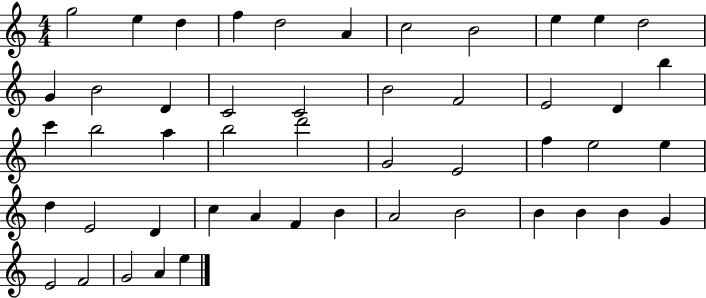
X:1
T:
M:4/4
L:1/8
K:C
g4 e2 d2 | f2 d4 A2 | c4 B4 | e2 e2 d4 |
G2 B4 D2 | C4 C4 | B4 F4 | E4 D2 b2 |
c'2 b4 a2 | b4 d'4 | G4 E4 | f2 e4 e2 |
d2 E4 D2 | c2 A2 F2 B2 | A4 B4 | B2 B2 B2 G2 |
E4 F4 | G4 A2 e2 |]